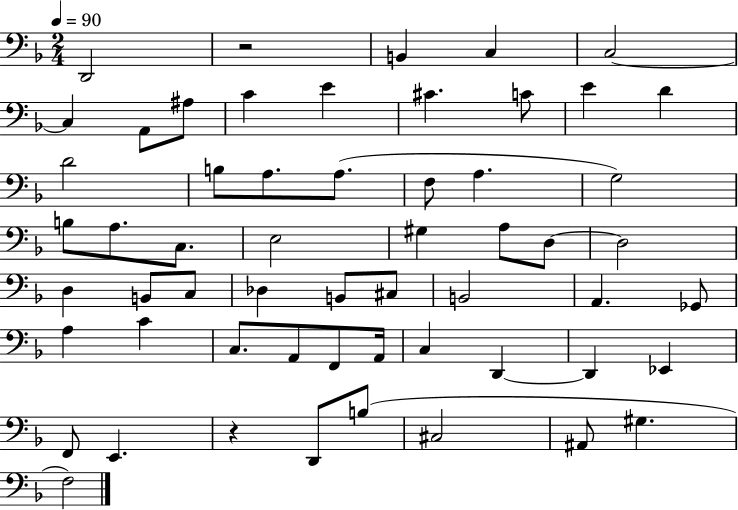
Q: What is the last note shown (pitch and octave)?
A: F3